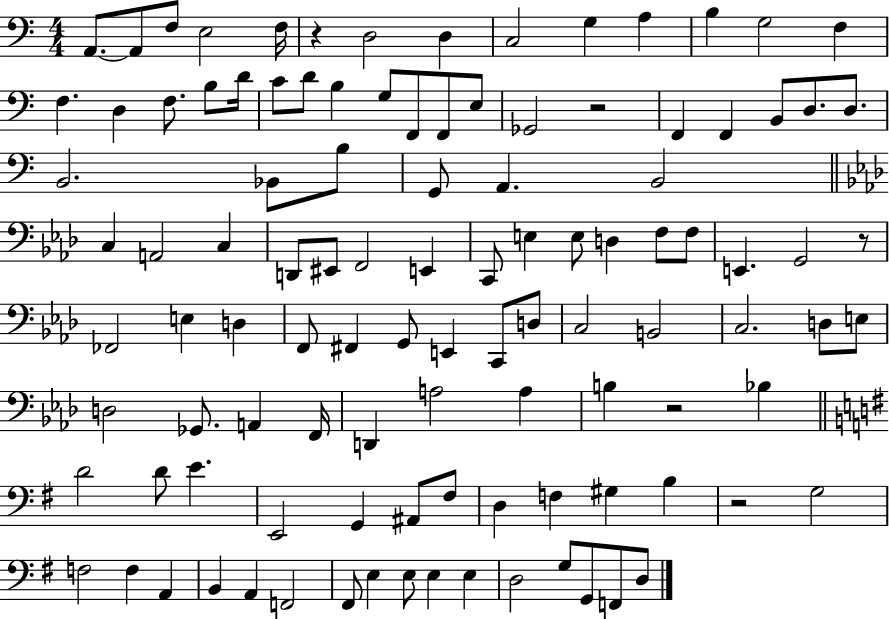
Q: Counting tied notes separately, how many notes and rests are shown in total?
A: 108